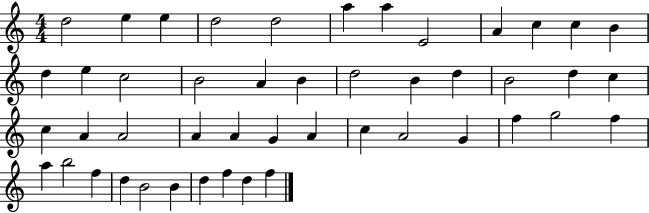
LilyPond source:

{
  \clef treble
  \numericTimeSignature
  \time 4/4
  \key c \major
  d''2 e''4 e''4 | d''2 d''2 | a''4 a''4 e'2 | a'4 c''4 c''4 b'4 | \break d''4 e''4 c''2 | b'2 a'4 b'4 | d''2 b'4 d''4 | b'2 d''4 c''4 | \break c''4 a'4 a'2 | a'4 a'4 g'4 a'4 | c''4 a'2 g'4 | f''4 g''2 f''4 | \break a''4 b''2 f''4 | d''4 b'2 b'4 | d''4 f''4 d''4 f''4 | \bar "|."
}